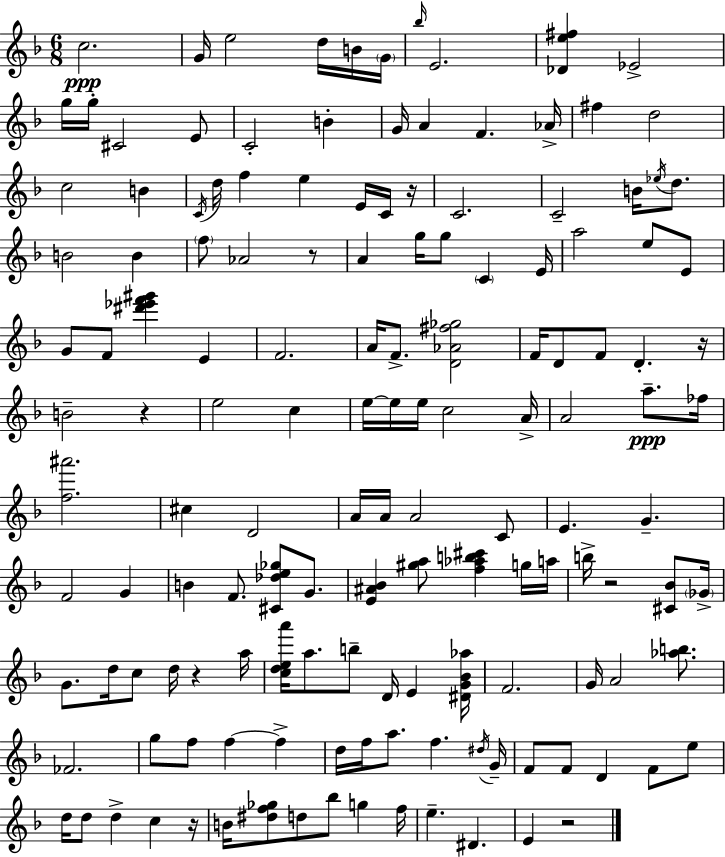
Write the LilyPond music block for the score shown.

{
  \clef treble
  \numericTimeSignature
  \time 6/8
  \key d \minor
  c''2.\ppp | g'16 e''2 d''16 b'16 \parenthesize g'16 | \grace { bes''16 } e'2. | <des' e'' fis''>4 ees'2-> | \break g''16 g''16-. cis'2 e'8 | c'2-. b'4-. | g'16 a'4 f'4. aes'16-> | fis''4 d''2 | \break c''2 b'4 | \acciaccatura { c'16 } d''16 f''4 e''4 e'16 c'16 r16 | c'2. | c'2-- b'16 \acciaccatura { ees''16 } d''8. | \break b'2 b'4 | \parenthesize f''8 aes'2 r8 | a'4 g''16 g''8 \parenthesize c'4 e'16 | a''2 e''8 e'8 | \break g'8 f'8 <dis''' ees''' f''' gis'''>4 e'4 | f'2. | a'16 f'8.-> <d' aes' fis'' ges''>2 | f'16 d'8 f'8 d'4.-. r16 | \break b'2-- r4 | e''2 c''4 | e''16~ e''16 e''16 c''2 a'16-> | a'2 a''8.--\ppp fes''16 | \break <f'' ais'''>2. | cis''4 d'2 | a'16 a'16 a'2 c'8 | e'4. g'4.-- | \break f'2 g'4 | b'4 f'8. <cis' des'' e'' ges''>8 g'8. | <e' ais' bes'>4 <gis'' a''>8 <f'' aes'' b'' cis'''>4 g''16 a''16 | b''16-> r2 <cis' bes'>8 \parenthesize ges'16-> | \break g'8. d''16 c''8 d''16 r4 a''16 | <c'' d'' e'' a'''>16 a''8. b''8-- d'16 e'4 <dis' g' bes' aes''>16 | f'2. | g'16 a'2 <aes'' b''>8. | \break fes'2. | g''8 f''8 f''4~ f''4-> | d''16 f''16 a''8. f''4. \acciaccatura { dis''16 } g'16-- | f'8 f'8 d'4 f'8 e''8 | \break d''16 d''8 d''4-> c''4 r16 | b'16 <dis'' f'' ges''>8 d''8 bes''8 g''4 f''16 | e''4.-- dis'4. | e'4 r2 | \break \bar "|."
}